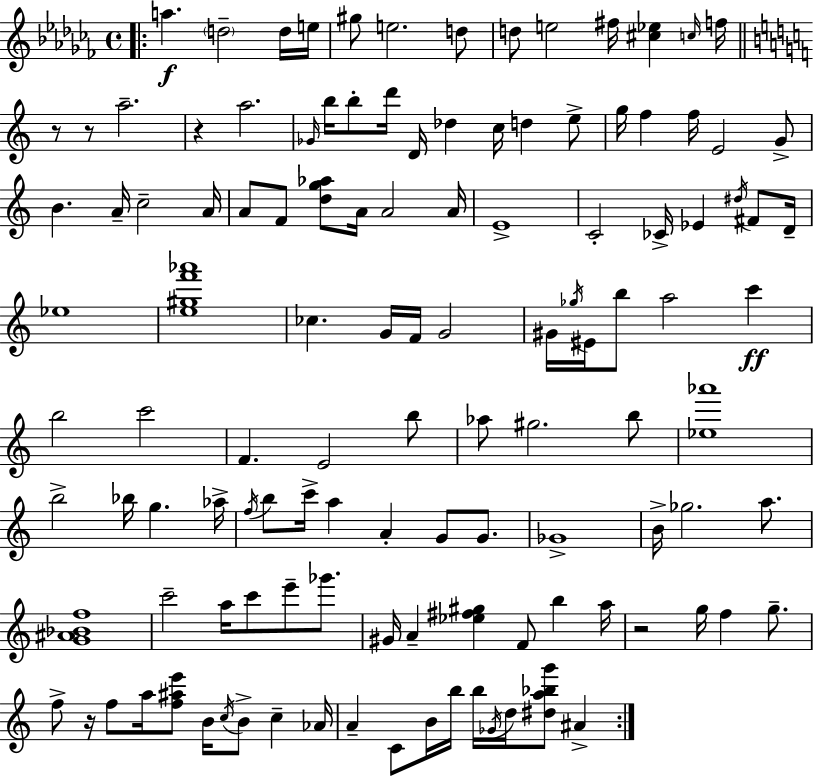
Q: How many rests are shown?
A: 5